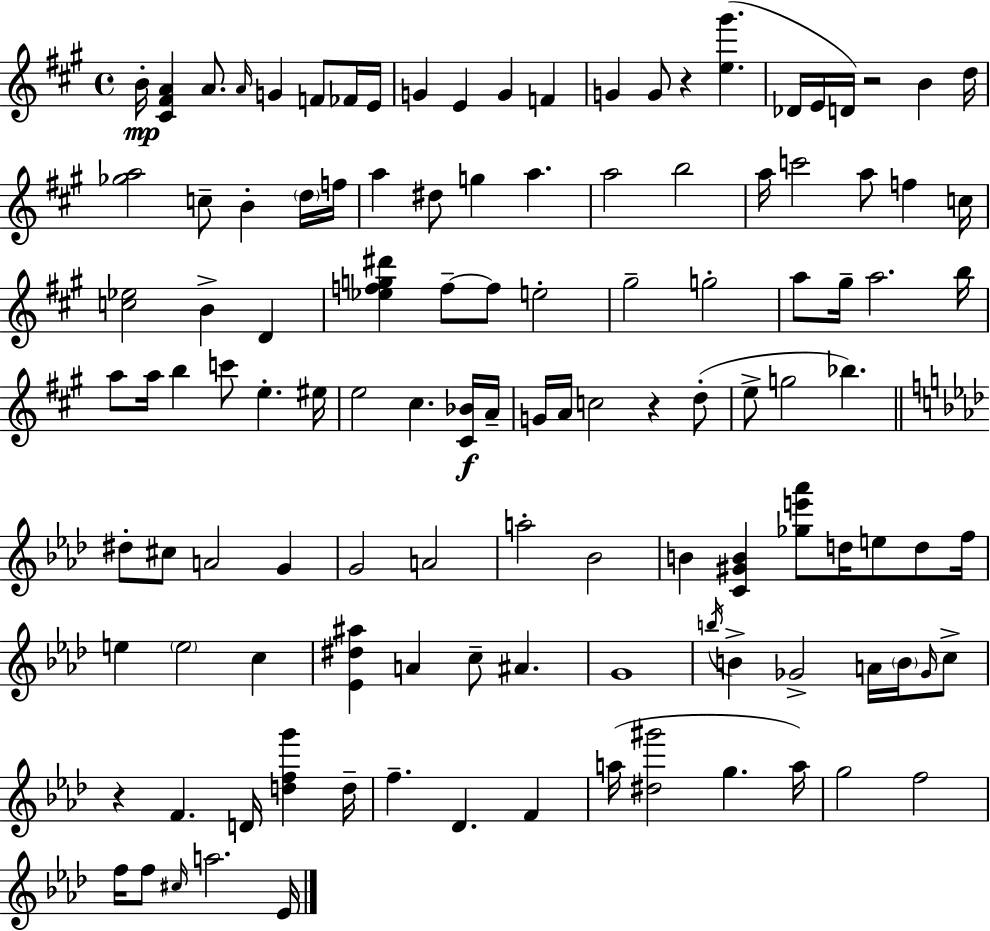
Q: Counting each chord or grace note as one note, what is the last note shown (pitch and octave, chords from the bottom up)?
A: Eb4